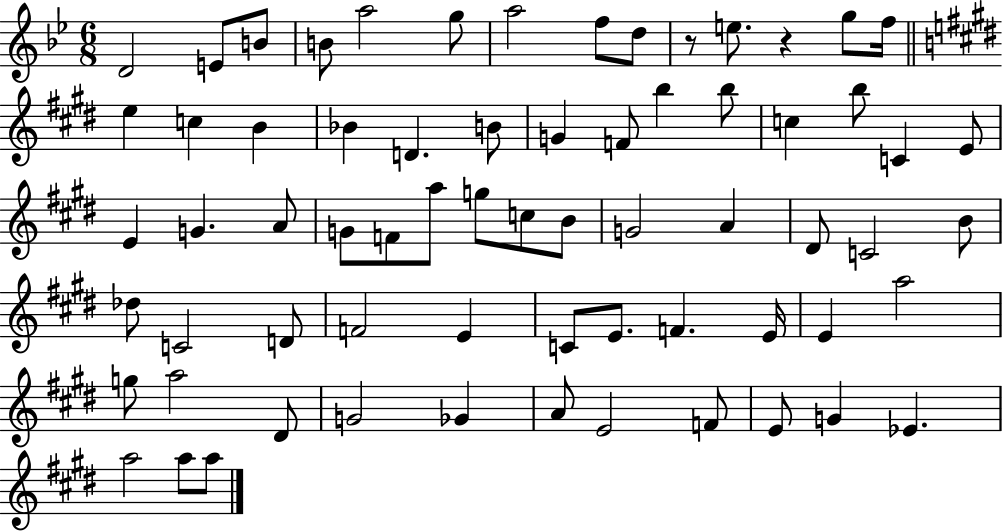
{
  \clef treble
  \numericTimeSignature
  \time 6/8
  \key bes \major
  d'2 e'8 b'8 | b'8 a''2 g''8 | a''2 f''8 d''8 | r8 e''8. r4 g''8 f''16 | \break \bar "||" \break \key e \major e''4 c''4 b'4 | bes'4 d'4. b'8 | g'4 f'8 b''4 b''8 | c''4 b''8 c'4 e'8 | \break e'4 g'4. a'8 | g'8 f'8 a''8 g''8 c''8 b'8 | g'2 a'4 | dis'8 c'2 b'8 | \break des''8 c'2 d'8 | f'2 e'4 | c'8 e'8. f'4. e'16 | e'4 a''2 | \break g''8 a''2 dis'8 | g'2 ges'4 | a'8 e'2 f'8 | e'8 g'4 ees'4. | \break a''2 a''8 a''8 | \bar "|."
}